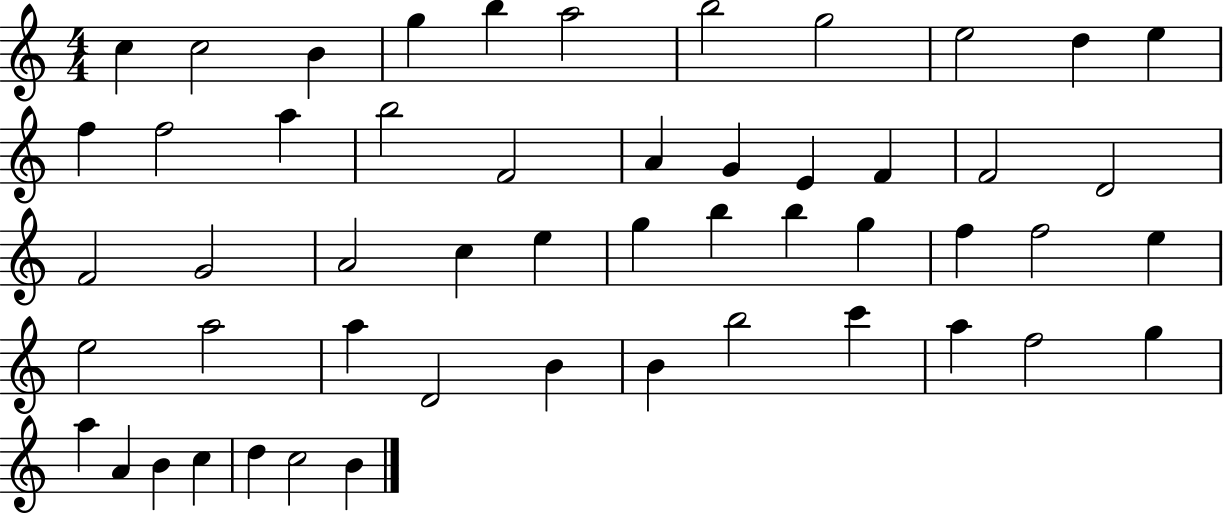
X:1
T:
M:4/4
L:1/8
K:C
c2 c4 B2 | g2 b2 a4 | b4 g4 | e4 d2 e2 |
f2 f4 a2 | b4 F4 | A2 G2 E2 F2 | F4 D4 |
F4 G4 | A4 c2 e2 | g2 b2 b2 g2 | f2 f4 e2 |
e4 a4 | a2 D4 B2 | B2 b4 c'2 | a2 f4 g2 |
a2 A2 B2 c2 | d2 c4 B2 |]